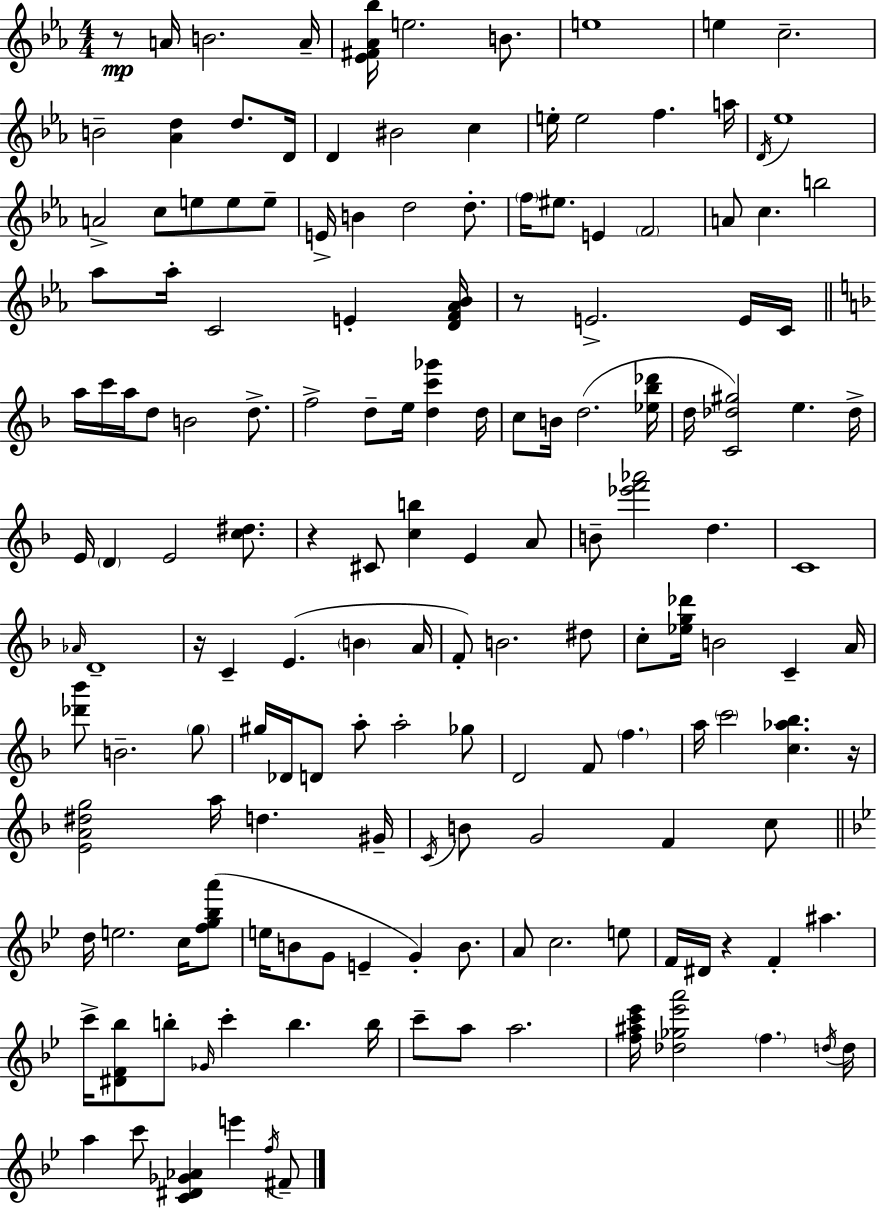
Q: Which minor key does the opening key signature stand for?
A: C minor